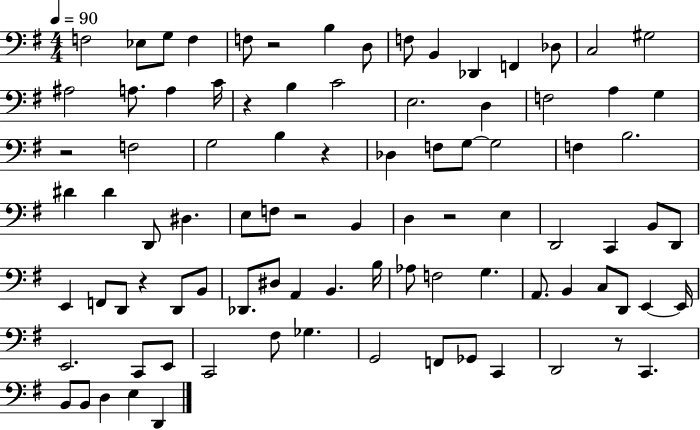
{
  \clef bass
  \numericTimeSignature
  \time 4/4
  \key g \major
  \tempo 4 = 90
  f2 ees8 g8 f4 | f8 r2 b4 d8 | f8 b,4 des,4 f,4 des8 | c2 gis2 | \break ais2 a8. a4 c'16 | r4 b4 c'2 | e2. d4 | f2 a4 g4 | \break r2 f2 | g2 b4 r4 | des4 f8 g8~ g2 | f4 b2. | \break dis'4 dis'4 d,8 dis4. | e8 f8 r2 b,4 | d4 r2 e4 | d,2 c,4 b,8 d,8 | \break e,4 f,8 d,8 r4 d,8 b,8 | des,8. dis8 a,4 b,4. b16 | aes8 f2 g4. | a,8. b,4 c8 d,8 e,4~ e,16 | \break e,2. c,8 e,8 | c,2 fis8 ges4. | g,2 f,8 ges,8 c,4 | d,2 r8 c,4. | \break b,8 b,8 d4 e4 d,4 | \bar "|."
}